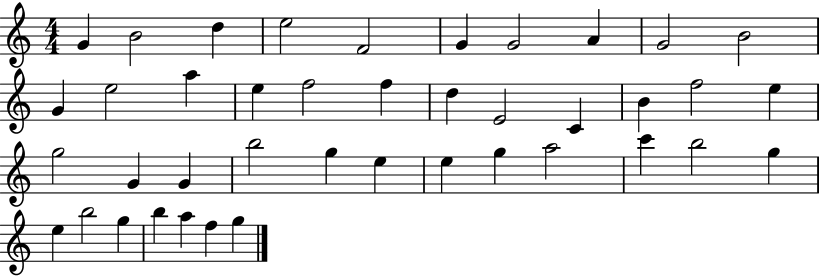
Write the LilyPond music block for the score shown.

{
  \clef treble
  \numericTimeSignature
  \time 4/4
  \key c \major
  g'4 b'2 d''4 | e''2 f'2 | g'4 g'2 a'4 | g'2 b'2 | \break g'4 e''2 a''4 | e''4 f''2 f''4 | d''4 e'2 c'4 | b'4 f''2 e''4 | \break g''2 g'4 g'4 | b''2 g''4 e''4 | e''4 g''4 a''2 | c'''4 b''2 g''4 | \break e''4 b''2 g''4 | b''4 a''4 f''4 g''4 | \bar "|."
}